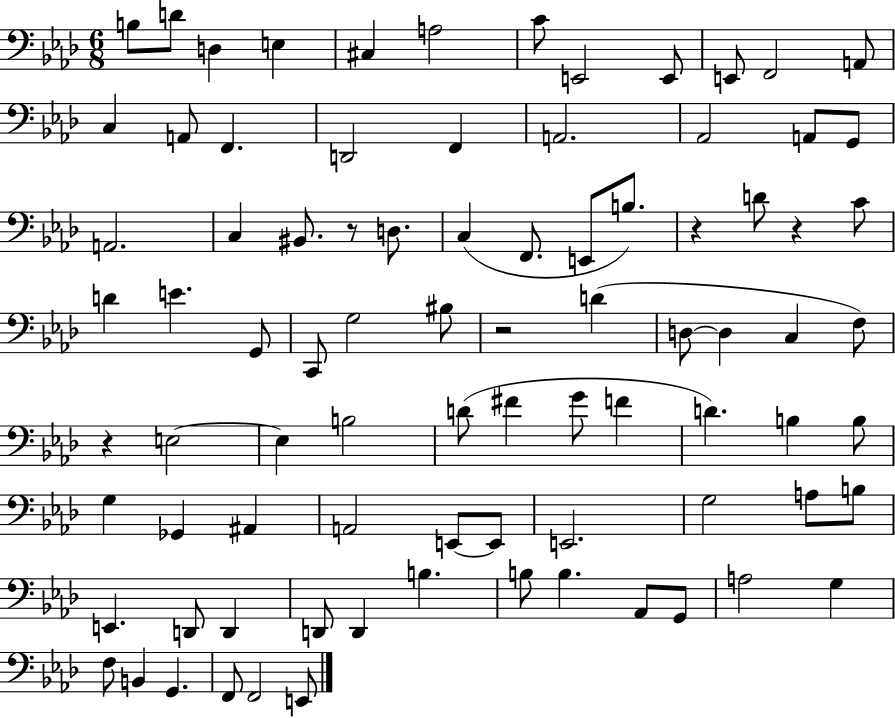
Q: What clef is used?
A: bass